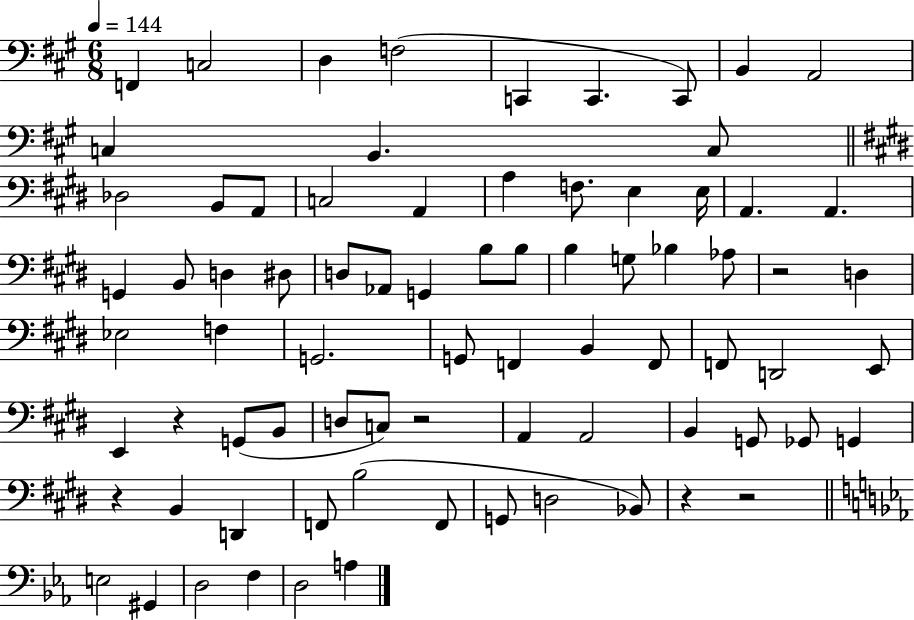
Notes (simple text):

F2/q C3/h D3/q F3/h C2/q C2/q. C2/e B2/q A2/h C3/q B2/q. C3/e Db3/h B2/e A2/e C3/h A2/q A3/q F3/e. E3/q E3/s A2/q. A2/q. G2/q B2/e D3/q D#3/e D3/e Ab2/e G2/q B3/e B3/e B3/q G3/e Bb3/q Ab3/e R/h D3/q Eb3/h F3/q G2/h. G2/e F2/q B2/q F2/e F2/e D2/h E2/e E2/q R/q G2/e B2/e D3/e C3/e R/h A2/q A2/h B2/q G2/e Gb2/e G2/q R/q B2/q D2/q F2/e B3/h F2/e G2/e D3/h Bb2/e R/q R/h E3/h G#2/q D3/h F3/q D3/h A3/q